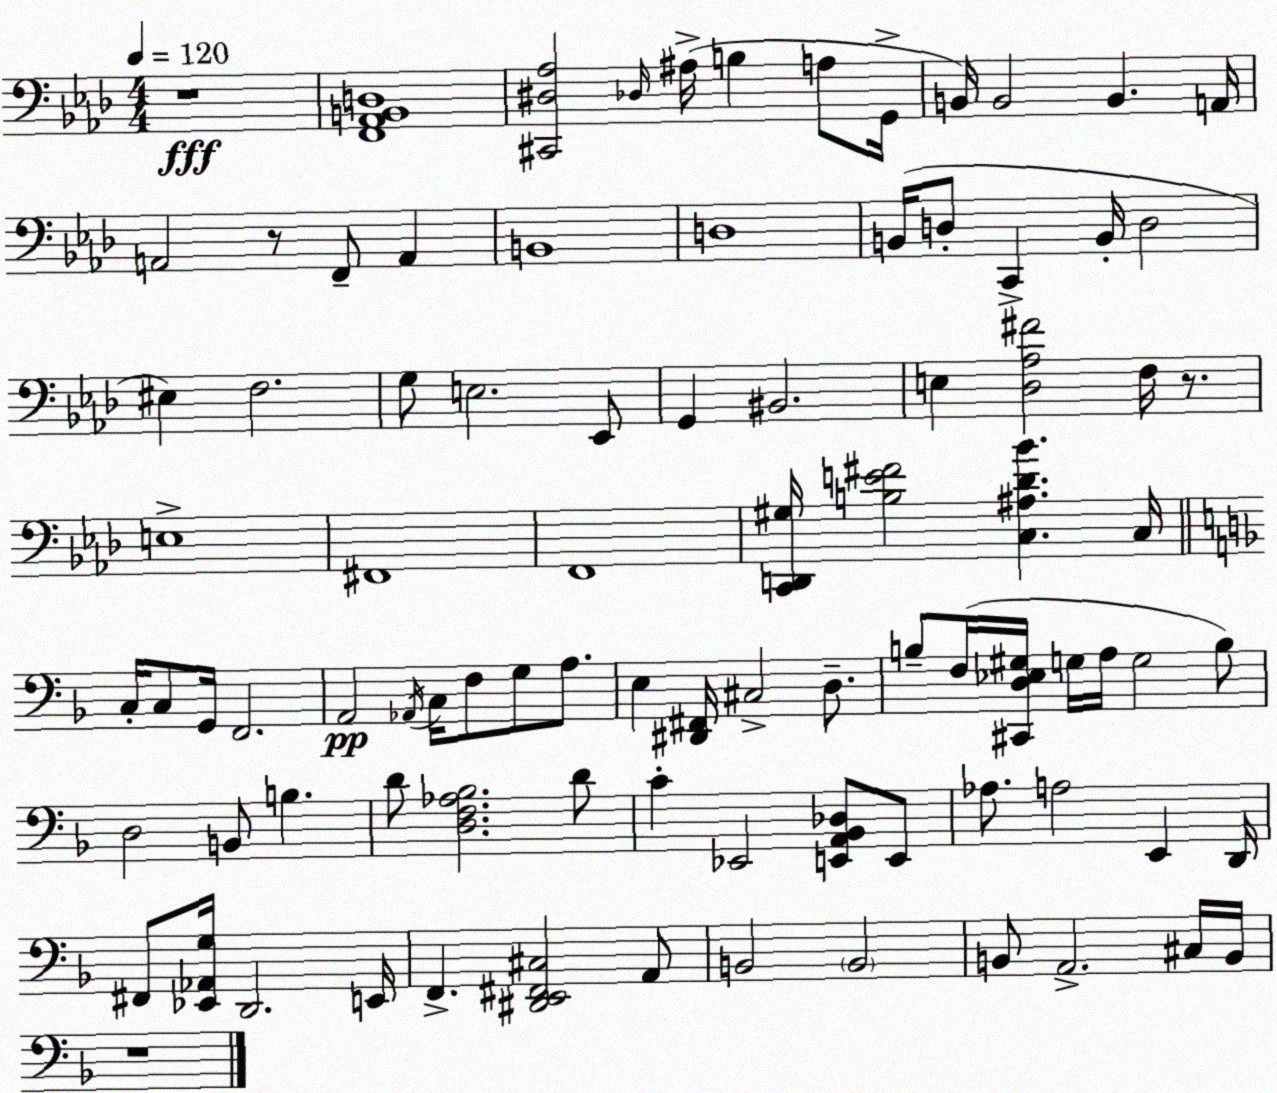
X:1
T:
M:4/4
L:1/8
Q:1/4=120
K:Ab clef=bass
!fff!z8 | [F,,A,,=B,,=D,]8 | [^C,,^D,A,]4 {_D,/2} (!accent!^A,/2 =B,2 =A, !accent!G,,/2 | =B,,/2) =B,,4 =B,,3 =A,,/2 |
=A,,4 z !tenuto!F,, =A,,2 | =B,,8 | =D,8 | (=B,,/2 .=D, !accent!C,,2 .=B,,/2 =D,4 |
^E,2) F,6 | G, =E,6 _E,, | G,,2 ^B,,6 | =E,2 [D,A,^F]4 =F,/2 z3/2 |
!accent!=E,8 | ^F,,8 | F,,8 | [C,,=D,,^G,]/2 [=B,=E^F]4 [C,^A,_D_B]3 C,/2 ||
K:F clef=bass
.C,/2 C, G,,/2 F,,6 | !pp!A,,4 {/_A,,/2} C,/2 F, G, =A,3/2 | E,2 [^D,,^F,,]/2 !accent!^C,4 !tenuto!=D,3/2 | !tenuto!=B, (F,/2 [^C,,D,_E,^G,]/2 =G,/2 A,/2 =G,4 =B,) |
D,4 =B,, =B,3 | D [D,F,_A,B,]6 D | .C2 _E,,4 [=E,,A,,B,,_D,] =E,, | _A,3/2 =A,4 E,,2 D,,/2 |
^F,, [_E,,_A,,G,]/2 D,,6 =E,,/2 | !accent!F,,3 [^D,,E,,^F,,^C,]4 A,, | =B,,4 =B,,4 | =B,, !accent!A,,6 ^C,/2 =B,,/2 |
z8 |]